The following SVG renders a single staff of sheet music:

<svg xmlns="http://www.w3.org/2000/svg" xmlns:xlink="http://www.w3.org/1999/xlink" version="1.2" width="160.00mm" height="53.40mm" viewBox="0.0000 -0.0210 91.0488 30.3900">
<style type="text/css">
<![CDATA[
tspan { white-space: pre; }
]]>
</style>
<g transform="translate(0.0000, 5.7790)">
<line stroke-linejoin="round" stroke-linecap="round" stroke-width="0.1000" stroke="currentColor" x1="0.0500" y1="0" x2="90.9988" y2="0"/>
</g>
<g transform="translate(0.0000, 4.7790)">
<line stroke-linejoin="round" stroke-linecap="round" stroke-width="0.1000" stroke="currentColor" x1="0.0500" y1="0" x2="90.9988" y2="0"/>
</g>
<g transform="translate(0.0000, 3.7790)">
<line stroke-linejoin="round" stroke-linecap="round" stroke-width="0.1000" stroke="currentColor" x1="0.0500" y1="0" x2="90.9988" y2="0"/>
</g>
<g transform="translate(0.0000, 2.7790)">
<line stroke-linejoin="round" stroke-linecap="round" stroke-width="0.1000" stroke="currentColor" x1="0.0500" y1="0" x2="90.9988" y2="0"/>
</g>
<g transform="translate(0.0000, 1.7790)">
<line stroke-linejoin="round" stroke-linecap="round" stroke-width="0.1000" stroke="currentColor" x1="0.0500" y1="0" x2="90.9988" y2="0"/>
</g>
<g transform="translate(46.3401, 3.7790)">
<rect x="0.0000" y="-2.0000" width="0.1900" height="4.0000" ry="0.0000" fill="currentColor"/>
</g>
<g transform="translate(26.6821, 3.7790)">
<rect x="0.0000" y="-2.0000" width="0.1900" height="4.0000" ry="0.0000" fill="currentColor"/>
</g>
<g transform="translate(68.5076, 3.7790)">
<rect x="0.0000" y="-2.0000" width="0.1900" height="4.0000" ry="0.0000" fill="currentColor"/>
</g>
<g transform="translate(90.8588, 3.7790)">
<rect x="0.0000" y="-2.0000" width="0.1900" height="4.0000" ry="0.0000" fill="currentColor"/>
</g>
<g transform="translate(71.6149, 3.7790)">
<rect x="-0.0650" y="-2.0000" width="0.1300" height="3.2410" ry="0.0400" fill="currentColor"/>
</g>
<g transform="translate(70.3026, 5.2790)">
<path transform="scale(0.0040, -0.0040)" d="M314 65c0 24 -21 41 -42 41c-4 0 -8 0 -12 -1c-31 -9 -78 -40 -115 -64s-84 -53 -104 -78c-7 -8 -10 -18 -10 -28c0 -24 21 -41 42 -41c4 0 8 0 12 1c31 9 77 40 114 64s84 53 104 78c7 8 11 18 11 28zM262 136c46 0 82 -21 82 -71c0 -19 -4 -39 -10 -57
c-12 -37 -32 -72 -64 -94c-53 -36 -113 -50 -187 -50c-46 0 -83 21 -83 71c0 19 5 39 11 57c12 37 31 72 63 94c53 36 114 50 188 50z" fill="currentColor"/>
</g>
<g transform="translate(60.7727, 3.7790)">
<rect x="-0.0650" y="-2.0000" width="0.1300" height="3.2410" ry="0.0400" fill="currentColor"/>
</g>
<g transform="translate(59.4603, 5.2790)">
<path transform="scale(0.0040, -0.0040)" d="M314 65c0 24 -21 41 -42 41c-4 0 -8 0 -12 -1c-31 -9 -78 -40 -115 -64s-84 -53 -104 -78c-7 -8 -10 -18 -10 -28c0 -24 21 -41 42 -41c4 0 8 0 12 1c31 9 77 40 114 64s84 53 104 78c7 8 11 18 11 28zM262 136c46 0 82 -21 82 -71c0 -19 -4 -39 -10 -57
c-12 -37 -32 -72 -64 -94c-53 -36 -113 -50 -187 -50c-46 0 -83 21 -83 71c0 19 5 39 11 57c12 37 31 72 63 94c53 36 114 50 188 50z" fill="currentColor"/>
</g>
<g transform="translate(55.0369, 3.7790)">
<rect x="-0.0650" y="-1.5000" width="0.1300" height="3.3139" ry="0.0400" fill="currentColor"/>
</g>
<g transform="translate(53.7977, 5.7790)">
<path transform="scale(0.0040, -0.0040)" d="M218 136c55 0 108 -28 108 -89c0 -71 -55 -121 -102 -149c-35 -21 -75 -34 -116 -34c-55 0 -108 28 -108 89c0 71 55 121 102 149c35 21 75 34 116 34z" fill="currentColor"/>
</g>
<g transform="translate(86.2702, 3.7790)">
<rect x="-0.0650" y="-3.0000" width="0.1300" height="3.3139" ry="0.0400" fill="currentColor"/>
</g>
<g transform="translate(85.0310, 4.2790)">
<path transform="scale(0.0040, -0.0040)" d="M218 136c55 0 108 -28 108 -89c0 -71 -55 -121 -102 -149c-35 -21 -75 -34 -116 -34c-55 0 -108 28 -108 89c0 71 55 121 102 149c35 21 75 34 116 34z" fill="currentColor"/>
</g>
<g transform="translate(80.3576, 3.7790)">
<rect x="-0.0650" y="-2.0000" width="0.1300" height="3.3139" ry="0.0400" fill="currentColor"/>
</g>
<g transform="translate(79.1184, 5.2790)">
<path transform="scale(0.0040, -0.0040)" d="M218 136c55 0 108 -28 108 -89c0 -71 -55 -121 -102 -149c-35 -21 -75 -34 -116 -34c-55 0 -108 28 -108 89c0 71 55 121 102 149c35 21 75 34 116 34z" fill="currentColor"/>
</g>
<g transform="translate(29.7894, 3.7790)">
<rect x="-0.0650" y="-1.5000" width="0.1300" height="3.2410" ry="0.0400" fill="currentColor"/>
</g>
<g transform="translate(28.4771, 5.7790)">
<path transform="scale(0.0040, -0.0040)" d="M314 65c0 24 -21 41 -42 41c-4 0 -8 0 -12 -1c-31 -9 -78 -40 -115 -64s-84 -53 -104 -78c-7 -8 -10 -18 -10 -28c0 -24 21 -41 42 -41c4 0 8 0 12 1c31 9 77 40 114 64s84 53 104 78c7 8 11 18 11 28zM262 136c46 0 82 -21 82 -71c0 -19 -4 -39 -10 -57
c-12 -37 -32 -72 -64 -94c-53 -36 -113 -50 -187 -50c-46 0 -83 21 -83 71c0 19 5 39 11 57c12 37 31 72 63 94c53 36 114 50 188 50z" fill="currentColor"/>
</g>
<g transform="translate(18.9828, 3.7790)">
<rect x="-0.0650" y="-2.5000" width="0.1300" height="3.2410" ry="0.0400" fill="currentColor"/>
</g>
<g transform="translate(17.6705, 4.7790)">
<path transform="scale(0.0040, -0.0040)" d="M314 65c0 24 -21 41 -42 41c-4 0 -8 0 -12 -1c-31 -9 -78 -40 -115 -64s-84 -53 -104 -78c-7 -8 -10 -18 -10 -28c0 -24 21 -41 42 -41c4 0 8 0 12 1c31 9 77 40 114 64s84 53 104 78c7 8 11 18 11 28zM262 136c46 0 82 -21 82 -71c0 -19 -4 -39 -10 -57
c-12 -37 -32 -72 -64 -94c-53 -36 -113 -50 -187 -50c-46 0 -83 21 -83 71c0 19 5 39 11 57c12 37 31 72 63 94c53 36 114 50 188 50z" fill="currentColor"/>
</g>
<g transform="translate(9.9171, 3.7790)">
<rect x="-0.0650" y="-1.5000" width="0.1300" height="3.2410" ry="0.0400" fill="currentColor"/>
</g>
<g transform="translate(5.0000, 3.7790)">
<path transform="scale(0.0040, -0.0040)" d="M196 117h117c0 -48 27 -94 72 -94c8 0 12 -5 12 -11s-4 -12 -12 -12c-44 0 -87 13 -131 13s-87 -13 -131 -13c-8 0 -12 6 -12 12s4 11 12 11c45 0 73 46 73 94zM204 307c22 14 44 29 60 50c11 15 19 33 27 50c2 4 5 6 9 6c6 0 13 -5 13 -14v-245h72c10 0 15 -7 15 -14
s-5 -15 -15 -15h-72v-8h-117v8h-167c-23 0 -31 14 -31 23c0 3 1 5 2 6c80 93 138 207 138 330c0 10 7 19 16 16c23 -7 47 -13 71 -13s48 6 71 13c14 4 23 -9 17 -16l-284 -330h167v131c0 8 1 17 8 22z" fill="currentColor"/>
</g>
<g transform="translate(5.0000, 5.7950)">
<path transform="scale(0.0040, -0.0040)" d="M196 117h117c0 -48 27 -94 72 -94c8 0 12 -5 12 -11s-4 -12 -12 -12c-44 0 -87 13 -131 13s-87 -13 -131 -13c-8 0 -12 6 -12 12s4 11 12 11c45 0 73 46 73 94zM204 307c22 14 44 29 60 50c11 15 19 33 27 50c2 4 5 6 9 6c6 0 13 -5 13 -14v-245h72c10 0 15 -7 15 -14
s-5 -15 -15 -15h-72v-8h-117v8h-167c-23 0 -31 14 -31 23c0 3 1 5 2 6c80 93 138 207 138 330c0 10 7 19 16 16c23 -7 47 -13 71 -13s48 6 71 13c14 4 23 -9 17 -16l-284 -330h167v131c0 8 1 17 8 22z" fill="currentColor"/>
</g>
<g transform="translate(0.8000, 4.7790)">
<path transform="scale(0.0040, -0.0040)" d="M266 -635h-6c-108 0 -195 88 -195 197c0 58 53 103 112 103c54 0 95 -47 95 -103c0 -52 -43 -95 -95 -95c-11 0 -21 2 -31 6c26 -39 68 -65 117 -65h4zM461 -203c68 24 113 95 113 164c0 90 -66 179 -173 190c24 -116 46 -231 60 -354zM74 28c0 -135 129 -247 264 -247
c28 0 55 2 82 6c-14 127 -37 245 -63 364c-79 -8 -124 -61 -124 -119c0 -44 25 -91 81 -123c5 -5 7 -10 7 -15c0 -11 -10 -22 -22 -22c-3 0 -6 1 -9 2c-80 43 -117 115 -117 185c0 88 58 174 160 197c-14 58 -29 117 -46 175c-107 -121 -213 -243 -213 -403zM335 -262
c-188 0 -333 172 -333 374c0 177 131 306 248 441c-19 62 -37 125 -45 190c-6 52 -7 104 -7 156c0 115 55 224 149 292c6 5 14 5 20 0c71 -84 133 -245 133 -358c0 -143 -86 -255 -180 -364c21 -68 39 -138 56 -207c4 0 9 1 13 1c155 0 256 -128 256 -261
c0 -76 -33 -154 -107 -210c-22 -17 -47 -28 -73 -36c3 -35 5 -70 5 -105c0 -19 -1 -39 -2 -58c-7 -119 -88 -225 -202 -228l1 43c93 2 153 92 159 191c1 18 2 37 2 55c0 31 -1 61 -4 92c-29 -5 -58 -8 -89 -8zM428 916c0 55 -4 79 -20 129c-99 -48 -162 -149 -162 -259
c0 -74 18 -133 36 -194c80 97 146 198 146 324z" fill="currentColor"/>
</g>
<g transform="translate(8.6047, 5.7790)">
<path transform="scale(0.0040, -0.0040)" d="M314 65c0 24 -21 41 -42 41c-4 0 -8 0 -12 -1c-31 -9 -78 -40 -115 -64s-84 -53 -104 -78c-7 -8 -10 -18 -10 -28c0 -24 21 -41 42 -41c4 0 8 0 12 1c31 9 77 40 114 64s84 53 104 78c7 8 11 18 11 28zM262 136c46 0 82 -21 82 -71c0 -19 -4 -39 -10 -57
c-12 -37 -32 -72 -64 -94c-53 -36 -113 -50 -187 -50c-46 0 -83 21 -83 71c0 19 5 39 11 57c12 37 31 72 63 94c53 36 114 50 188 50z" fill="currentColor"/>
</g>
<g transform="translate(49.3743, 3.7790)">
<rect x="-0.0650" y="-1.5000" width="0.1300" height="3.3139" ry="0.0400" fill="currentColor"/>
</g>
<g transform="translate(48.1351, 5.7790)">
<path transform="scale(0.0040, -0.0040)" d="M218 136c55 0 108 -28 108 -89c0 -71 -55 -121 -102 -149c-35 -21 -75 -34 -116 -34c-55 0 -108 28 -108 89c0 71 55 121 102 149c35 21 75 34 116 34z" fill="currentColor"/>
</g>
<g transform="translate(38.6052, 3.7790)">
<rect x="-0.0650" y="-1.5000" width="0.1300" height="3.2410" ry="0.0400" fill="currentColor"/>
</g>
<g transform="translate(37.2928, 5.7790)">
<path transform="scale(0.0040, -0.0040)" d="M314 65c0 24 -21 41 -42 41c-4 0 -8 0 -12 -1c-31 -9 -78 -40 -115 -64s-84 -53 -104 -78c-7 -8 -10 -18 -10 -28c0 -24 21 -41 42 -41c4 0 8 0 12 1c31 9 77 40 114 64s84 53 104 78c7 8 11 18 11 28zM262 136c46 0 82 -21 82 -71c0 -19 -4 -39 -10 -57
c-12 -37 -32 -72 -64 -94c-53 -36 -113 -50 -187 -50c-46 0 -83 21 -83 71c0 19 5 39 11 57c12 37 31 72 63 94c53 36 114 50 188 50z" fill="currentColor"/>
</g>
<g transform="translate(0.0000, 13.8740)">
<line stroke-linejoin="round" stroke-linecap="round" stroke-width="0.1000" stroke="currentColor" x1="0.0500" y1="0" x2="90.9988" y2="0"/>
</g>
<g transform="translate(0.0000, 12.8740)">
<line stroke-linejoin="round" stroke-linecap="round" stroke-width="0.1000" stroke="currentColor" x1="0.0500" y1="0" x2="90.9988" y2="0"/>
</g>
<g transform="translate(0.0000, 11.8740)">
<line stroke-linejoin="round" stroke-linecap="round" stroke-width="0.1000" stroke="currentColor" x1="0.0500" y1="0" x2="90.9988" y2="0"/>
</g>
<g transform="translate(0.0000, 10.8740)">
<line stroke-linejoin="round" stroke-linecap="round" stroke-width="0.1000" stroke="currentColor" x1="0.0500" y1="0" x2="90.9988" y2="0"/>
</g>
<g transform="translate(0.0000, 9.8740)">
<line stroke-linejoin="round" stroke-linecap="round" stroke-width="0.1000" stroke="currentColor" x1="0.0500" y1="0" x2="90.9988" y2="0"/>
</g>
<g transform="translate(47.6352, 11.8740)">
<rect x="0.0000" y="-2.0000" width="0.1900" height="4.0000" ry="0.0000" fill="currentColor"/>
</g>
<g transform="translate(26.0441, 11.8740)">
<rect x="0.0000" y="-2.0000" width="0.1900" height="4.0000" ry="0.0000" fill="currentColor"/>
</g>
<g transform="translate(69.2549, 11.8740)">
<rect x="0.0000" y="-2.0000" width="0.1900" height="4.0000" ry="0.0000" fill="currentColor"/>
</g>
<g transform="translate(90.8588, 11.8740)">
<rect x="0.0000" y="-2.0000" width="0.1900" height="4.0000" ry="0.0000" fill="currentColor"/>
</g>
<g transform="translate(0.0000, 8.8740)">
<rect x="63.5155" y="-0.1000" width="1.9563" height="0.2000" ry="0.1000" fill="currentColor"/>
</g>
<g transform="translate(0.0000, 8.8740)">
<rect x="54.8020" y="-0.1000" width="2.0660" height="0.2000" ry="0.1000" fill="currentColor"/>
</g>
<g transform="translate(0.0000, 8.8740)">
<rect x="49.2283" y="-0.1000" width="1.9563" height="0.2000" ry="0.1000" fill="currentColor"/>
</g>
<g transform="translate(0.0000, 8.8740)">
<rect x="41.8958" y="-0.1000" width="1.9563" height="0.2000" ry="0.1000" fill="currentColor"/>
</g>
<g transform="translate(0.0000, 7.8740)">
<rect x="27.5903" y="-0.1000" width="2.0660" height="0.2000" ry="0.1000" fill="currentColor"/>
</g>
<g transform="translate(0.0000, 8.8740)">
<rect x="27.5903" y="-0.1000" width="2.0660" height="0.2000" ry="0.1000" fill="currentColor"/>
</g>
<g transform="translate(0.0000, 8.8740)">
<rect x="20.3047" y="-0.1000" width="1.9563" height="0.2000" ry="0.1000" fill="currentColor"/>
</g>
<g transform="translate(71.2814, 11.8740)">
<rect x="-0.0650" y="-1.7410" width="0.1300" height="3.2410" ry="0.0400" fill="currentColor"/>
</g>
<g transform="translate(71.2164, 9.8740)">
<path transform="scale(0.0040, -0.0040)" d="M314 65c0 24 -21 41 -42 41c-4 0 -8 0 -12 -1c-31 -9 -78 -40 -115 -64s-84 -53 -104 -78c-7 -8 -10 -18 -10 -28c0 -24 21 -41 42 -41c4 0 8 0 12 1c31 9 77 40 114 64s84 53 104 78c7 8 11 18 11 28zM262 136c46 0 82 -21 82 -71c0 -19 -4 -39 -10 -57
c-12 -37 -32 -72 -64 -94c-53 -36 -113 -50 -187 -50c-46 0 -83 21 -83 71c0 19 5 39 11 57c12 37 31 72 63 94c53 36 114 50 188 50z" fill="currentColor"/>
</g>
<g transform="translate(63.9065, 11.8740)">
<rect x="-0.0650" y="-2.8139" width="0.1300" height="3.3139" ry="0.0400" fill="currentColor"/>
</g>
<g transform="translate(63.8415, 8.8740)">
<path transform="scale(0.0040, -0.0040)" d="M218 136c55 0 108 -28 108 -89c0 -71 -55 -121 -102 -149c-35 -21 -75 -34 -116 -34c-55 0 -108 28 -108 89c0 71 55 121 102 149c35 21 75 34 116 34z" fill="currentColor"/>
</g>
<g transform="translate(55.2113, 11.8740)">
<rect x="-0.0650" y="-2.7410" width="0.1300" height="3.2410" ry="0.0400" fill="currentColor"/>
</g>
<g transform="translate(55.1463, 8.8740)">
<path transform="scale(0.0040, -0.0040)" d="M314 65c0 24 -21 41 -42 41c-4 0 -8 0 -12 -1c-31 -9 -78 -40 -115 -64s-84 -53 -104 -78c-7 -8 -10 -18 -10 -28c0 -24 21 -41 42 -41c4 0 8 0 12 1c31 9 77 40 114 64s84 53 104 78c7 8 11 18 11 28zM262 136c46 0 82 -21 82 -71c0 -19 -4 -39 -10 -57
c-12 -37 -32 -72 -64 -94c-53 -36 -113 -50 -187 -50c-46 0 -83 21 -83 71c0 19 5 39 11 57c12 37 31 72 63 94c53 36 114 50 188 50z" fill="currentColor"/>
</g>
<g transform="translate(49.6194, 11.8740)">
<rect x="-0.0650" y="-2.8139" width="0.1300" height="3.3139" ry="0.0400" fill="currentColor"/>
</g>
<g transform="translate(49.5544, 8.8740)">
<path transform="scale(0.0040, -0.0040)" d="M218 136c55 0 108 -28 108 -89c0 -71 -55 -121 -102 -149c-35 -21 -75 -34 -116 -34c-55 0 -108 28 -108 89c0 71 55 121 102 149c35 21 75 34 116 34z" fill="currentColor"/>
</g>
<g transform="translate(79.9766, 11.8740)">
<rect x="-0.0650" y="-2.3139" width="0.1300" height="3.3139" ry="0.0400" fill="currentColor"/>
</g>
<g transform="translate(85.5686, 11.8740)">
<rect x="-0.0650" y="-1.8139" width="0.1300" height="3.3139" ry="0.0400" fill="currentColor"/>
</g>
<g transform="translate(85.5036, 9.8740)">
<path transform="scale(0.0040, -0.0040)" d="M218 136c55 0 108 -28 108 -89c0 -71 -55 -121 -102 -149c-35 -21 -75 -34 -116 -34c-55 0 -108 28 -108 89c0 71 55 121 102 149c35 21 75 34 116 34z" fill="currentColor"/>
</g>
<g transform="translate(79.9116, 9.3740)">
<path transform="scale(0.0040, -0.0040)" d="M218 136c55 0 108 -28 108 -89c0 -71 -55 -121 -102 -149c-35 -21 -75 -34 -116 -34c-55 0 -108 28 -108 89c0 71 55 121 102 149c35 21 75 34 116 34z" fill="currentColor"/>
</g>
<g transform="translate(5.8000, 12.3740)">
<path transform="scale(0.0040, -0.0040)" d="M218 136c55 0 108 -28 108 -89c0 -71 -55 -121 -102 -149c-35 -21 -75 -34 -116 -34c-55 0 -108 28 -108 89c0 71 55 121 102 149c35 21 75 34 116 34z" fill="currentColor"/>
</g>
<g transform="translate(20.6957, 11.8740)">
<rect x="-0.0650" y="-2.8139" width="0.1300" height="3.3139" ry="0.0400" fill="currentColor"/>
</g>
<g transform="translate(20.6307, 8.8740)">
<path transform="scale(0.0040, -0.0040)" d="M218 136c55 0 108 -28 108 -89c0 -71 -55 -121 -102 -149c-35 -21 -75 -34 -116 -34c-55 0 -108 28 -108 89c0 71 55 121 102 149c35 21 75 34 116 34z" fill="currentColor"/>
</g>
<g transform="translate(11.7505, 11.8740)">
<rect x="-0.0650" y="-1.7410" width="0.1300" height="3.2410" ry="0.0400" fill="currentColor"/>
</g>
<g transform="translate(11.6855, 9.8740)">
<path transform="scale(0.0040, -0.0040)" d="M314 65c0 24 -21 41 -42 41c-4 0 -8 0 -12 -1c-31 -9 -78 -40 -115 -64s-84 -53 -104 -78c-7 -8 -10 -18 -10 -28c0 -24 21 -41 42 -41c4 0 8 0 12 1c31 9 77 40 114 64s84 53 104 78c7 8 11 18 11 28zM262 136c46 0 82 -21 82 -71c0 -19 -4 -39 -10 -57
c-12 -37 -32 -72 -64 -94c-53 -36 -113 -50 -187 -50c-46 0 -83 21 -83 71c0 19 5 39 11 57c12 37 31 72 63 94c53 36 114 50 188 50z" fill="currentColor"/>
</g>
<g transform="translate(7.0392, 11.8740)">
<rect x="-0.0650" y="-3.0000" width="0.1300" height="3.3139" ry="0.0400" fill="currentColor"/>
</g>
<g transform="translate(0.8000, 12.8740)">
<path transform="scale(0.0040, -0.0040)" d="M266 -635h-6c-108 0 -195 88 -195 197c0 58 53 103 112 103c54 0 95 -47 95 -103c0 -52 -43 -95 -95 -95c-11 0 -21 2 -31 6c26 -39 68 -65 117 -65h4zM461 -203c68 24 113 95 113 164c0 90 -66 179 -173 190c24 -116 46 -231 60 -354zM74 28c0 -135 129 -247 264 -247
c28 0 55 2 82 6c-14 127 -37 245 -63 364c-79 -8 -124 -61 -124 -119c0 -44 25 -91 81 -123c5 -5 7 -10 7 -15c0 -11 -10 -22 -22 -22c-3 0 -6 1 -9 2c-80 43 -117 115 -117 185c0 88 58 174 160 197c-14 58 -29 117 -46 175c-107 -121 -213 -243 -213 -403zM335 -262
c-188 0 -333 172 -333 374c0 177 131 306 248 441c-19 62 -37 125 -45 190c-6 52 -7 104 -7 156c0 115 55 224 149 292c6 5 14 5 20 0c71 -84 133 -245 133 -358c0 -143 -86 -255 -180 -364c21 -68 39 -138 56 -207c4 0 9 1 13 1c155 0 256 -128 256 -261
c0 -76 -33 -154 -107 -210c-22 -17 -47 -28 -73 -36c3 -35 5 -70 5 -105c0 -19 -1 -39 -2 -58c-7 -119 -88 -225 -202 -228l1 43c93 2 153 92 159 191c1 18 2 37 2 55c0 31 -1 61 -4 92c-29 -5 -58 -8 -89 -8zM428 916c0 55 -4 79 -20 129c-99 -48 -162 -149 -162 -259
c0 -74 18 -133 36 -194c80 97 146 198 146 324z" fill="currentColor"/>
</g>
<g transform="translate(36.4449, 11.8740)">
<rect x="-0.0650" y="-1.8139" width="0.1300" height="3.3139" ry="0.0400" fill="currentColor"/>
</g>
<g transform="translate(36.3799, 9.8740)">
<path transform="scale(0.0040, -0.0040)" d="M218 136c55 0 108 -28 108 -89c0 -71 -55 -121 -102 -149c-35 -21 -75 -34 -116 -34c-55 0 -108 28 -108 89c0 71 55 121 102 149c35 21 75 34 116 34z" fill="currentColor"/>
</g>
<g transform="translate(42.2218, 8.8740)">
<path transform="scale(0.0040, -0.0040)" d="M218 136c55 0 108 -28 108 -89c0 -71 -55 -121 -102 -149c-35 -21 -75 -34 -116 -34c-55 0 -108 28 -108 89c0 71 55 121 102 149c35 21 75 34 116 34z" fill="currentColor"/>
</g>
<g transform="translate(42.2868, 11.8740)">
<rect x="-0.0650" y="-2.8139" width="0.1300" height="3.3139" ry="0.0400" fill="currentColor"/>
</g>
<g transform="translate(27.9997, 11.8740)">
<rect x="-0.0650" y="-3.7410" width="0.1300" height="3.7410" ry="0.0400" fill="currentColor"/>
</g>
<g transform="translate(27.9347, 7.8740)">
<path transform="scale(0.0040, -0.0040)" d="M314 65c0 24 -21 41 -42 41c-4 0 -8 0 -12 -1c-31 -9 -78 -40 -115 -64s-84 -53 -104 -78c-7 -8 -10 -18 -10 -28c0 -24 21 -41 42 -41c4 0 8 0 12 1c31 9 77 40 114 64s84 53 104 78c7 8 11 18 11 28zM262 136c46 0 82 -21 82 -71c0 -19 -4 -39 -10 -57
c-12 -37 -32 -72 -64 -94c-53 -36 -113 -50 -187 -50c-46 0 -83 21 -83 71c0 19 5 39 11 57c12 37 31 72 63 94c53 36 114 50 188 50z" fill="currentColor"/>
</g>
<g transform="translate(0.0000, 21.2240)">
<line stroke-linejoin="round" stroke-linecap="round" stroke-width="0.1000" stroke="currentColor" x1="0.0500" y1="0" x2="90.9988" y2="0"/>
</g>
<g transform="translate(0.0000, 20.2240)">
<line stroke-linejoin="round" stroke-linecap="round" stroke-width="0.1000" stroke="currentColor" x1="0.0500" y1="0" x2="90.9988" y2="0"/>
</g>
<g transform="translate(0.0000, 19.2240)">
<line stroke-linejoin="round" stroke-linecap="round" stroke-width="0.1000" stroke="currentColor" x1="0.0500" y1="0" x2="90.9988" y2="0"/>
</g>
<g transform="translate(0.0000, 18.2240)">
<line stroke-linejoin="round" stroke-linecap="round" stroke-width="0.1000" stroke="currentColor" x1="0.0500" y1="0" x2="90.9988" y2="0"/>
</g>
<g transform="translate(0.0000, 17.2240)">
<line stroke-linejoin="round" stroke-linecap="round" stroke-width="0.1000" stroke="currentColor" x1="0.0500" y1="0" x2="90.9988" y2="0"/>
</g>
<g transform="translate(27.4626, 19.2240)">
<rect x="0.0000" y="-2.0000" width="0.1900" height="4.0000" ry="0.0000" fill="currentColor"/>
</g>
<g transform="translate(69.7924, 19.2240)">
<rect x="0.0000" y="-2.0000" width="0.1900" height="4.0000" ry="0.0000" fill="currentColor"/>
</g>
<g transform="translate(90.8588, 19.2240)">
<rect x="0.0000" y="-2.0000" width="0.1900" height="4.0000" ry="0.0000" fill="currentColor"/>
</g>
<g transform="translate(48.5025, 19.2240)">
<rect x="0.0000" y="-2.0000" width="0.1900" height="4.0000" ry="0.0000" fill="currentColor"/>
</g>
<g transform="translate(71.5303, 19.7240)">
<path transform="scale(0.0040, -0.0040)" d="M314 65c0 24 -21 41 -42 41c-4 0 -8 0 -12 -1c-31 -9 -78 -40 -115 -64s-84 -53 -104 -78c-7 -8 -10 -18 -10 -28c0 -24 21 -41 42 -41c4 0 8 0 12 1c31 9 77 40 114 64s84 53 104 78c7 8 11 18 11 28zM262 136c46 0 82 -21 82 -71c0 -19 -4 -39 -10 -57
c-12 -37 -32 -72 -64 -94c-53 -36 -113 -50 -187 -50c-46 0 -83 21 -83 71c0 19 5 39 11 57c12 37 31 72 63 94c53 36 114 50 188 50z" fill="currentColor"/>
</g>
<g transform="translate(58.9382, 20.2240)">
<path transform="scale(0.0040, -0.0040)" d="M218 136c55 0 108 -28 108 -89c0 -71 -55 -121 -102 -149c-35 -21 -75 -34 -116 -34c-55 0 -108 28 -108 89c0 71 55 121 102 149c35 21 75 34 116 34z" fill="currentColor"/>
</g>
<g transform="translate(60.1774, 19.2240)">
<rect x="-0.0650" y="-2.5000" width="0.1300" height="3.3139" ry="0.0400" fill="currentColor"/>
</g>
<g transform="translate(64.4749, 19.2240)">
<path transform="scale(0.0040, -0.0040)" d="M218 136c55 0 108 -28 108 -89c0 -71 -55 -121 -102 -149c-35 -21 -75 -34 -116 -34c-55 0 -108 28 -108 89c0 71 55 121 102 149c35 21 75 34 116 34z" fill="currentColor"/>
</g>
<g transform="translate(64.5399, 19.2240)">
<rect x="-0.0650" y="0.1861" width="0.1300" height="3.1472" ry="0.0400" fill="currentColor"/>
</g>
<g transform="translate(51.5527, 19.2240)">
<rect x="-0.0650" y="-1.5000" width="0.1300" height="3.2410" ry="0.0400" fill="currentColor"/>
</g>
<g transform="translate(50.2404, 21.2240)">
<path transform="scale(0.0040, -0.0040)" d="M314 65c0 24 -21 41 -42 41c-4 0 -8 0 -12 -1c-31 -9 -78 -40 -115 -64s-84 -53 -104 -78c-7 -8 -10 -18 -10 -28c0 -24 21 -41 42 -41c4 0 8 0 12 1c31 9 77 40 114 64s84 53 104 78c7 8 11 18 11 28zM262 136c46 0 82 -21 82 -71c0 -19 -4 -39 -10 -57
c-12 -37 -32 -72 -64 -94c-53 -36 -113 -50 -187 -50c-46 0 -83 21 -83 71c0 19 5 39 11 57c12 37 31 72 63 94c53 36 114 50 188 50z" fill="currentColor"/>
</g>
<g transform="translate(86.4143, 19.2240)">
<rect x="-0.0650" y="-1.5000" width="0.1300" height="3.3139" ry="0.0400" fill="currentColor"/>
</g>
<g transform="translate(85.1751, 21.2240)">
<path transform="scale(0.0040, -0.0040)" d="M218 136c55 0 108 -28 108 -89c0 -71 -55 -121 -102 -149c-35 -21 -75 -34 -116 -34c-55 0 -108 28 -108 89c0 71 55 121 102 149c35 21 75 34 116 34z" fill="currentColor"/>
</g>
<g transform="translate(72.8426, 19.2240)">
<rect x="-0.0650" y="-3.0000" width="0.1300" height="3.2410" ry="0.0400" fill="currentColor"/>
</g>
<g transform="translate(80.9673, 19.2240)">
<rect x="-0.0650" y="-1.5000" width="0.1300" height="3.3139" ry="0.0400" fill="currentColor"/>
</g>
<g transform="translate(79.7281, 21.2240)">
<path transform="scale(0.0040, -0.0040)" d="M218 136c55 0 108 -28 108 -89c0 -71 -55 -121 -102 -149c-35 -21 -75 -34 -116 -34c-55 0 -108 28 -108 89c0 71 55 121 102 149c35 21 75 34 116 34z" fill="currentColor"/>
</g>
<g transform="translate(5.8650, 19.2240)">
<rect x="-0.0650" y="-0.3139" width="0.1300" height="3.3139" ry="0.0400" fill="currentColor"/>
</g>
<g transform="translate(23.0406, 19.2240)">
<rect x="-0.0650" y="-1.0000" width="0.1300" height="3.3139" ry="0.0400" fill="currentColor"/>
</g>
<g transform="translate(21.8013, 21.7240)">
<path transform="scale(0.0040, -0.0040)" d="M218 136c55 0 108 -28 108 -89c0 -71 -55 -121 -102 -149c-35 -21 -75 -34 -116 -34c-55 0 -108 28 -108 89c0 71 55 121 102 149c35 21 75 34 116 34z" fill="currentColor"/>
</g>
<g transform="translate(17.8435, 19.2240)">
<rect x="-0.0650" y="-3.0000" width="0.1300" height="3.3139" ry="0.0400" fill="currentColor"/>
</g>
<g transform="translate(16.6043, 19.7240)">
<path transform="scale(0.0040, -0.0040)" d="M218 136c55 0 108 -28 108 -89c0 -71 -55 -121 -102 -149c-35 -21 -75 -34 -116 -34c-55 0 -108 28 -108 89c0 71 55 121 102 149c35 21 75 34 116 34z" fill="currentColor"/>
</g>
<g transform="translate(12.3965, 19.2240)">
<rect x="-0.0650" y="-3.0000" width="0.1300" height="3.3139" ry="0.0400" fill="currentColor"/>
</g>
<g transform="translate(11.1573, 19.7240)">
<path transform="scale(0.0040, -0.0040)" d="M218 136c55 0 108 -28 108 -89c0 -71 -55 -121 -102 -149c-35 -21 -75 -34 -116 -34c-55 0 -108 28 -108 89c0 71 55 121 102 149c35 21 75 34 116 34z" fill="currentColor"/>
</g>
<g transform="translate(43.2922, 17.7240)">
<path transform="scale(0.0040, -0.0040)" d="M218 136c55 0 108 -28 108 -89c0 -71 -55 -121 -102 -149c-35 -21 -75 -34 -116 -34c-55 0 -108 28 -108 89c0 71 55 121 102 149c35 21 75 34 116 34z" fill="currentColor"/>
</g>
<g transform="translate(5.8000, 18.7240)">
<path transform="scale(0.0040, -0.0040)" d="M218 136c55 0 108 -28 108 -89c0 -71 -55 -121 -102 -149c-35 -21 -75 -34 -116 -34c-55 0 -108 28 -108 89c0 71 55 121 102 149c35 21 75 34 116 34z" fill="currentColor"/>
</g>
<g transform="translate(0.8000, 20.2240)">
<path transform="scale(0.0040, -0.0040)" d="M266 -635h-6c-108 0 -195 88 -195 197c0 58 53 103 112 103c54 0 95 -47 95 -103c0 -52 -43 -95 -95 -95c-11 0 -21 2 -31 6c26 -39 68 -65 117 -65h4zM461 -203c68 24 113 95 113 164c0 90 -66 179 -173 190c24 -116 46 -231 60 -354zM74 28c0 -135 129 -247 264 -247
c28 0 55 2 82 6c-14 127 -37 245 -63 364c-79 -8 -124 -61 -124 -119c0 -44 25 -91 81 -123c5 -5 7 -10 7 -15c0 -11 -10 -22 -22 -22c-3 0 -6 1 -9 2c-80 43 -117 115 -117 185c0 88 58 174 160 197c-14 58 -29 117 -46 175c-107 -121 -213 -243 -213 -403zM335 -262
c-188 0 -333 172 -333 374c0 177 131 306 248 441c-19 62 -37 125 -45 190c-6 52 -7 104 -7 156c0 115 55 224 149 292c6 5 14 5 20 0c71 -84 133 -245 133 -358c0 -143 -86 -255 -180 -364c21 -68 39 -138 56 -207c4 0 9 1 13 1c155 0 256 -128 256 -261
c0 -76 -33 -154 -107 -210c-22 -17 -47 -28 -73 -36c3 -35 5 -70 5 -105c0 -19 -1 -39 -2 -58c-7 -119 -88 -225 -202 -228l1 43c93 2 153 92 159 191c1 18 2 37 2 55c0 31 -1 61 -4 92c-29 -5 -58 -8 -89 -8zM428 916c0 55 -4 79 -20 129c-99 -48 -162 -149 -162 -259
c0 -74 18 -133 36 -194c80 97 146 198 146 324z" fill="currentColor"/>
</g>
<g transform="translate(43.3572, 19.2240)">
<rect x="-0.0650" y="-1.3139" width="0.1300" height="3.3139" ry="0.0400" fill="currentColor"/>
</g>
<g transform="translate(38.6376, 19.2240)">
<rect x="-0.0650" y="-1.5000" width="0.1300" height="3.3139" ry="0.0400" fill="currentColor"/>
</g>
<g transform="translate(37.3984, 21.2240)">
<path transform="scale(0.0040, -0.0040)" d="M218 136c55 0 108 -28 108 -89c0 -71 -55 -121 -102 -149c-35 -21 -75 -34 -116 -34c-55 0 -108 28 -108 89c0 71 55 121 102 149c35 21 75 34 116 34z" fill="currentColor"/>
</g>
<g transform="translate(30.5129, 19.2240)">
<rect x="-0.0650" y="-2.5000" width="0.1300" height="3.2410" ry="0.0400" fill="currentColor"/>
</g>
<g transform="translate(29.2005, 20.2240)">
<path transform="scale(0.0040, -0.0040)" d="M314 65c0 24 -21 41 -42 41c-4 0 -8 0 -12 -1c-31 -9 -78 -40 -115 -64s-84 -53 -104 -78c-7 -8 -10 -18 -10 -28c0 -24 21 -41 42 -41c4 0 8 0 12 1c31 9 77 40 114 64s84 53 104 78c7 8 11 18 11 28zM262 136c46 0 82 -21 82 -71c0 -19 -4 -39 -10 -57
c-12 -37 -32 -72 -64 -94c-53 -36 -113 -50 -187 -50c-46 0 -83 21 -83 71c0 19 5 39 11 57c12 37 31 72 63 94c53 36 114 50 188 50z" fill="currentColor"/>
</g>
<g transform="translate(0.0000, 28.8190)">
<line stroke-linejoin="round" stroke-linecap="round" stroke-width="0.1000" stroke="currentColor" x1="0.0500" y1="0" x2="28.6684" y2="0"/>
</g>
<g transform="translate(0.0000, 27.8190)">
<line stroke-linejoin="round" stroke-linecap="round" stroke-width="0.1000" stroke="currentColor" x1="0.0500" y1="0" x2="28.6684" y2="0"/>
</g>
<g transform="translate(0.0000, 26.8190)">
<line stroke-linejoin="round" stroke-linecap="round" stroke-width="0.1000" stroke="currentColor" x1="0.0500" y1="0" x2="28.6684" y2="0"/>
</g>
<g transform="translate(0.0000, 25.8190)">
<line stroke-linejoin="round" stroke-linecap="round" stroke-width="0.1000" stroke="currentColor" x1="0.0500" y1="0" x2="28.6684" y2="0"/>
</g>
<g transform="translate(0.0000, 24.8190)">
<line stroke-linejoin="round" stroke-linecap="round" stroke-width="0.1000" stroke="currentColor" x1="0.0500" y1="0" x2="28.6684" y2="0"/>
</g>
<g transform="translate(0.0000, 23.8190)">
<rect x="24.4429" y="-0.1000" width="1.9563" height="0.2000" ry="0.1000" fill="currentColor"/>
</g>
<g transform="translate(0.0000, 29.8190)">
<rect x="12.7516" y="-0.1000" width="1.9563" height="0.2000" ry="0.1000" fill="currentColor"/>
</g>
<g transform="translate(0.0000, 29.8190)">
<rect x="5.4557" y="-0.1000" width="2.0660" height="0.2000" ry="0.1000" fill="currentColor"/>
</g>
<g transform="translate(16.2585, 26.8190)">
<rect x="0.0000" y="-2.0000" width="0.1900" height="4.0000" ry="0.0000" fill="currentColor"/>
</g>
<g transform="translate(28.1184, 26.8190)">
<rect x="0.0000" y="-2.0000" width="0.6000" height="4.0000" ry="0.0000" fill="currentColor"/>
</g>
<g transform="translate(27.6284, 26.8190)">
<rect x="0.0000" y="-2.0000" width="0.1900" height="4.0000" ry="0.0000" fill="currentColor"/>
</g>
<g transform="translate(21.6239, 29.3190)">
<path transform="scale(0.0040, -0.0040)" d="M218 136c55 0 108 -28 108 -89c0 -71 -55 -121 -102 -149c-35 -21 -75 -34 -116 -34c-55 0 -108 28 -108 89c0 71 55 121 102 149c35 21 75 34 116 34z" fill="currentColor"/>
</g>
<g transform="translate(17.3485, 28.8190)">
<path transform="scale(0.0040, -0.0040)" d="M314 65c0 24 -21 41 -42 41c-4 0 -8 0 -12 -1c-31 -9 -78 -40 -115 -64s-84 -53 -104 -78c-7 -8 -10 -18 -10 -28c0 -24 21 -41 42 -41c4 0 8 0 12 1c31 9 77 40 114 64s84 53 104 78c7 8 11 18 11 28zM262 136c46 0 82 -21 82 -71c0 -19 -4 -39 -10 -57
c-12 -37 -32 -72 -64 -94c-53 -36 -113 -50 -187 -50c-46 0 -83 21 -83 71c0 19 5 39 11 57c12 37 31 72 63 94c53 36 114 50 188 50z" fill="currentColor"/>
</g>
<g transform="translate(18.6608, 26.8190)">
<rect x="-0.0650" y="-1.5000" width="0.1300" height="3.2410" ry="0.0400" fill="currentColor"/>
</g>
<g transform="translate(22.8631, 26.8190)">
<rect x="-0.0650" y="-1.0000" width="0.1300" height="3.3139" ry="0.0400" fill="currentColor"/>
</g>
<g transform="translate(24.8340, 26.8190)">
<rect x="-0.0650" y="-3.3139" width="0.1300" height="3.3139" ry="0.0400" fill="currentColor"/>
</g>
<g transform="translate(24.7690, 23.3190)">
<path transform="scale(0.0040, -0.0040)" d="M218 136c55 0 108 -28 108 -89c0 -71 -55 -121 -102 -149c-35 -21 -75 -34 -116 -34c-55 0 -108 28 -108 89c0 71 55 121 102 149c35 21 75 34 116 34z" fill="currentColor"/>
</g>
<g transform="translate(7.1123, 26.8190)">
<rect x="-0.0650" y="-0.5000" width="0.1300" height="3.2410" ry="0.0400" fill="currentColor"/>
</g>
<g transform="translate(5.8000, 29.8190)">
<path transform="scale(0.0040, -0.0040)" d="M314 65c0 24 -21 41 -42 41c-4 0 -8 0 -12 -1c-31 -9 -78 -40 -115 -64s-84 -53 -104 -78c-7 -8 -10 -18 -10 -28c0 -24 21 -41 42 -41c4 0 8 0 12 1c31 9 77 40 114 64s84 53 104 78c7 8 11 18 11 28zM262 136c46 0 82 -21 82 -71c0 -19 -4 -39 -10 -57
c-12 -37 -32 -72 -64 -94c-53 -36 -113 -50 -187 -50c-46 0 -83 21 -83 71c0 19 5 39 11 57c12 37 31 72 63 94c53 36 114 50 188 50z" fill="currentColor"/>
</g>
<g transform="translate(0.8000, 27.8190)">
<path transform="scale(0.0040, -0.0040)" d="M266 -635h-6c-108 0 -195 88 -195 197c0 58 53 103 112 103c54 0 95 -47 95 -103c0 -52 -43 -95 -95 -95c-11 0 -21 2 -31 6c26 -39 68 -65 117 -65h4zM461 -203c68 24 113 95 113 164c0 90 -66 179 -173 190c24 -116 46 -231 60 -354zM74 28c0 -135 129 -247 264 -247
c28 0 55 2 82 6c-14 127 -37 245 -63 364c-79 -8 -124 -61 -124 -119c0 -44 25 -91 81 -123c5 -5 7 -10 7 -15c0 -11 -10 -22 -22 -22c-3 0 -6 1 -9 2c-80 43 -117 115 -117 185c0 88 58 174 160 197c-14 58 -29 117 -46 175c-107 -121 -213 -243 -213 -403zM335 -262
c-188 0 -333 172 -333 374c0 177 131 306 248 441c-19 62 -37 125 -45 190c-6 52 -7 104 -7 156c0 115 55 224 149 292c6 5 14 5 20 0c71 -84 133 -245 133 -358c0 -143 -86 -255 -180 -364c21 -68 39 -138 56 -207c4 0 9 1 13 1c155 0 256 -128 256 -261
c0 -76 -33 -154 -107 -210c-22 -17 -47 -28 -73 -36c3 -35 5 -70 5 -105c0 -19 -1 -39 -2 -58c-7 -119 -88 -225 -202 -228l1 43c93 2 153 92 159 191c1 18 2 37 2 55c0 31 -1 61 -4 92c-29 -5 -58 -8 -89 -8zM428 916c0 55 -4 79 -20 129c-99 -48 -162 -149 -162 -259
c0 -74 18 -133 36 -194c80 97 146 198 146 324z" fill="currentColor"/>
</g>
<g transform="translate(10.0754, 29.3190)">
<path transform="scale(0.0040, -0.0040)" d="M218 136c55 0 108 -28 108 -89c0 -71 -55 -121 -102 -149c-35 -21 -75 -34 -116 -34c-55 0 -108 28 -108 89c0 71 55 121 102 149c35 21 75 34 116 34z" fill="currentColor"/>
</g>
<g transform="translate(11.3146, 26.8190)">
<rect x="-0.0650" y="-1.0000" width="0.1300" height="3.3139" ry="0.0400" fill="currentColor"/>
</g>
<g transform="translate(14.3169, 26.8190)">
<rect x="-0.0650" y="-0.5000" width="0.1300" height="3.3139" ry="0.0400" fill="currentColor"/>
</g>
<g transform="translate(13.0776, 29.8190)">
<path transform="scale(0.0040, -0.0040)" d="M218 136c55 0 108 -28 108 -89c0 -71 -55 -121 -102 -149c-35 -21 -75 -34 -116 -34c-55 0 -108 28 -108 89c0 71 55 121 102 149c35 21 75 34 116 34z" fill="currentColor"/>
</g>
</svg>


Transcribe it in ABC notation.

X:1
T:
M:4/4
L:1/8
K:C
E4 G4 | E4 E4 | E2 E2 F4 | F4 F2 A2 |
A2 f4 a2 | c'4 f2 a2 | a2 a4 a2 | f4 g2 f2 |
c2 A2 A2 D2 | G4 E2 e2 | E4 G2 B2 | A4 E2 E2 |
C4 D2 C2 | E4 D2 b2 |]